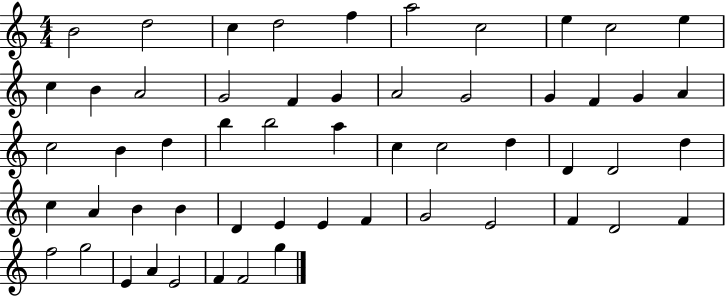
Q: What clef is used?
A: treble